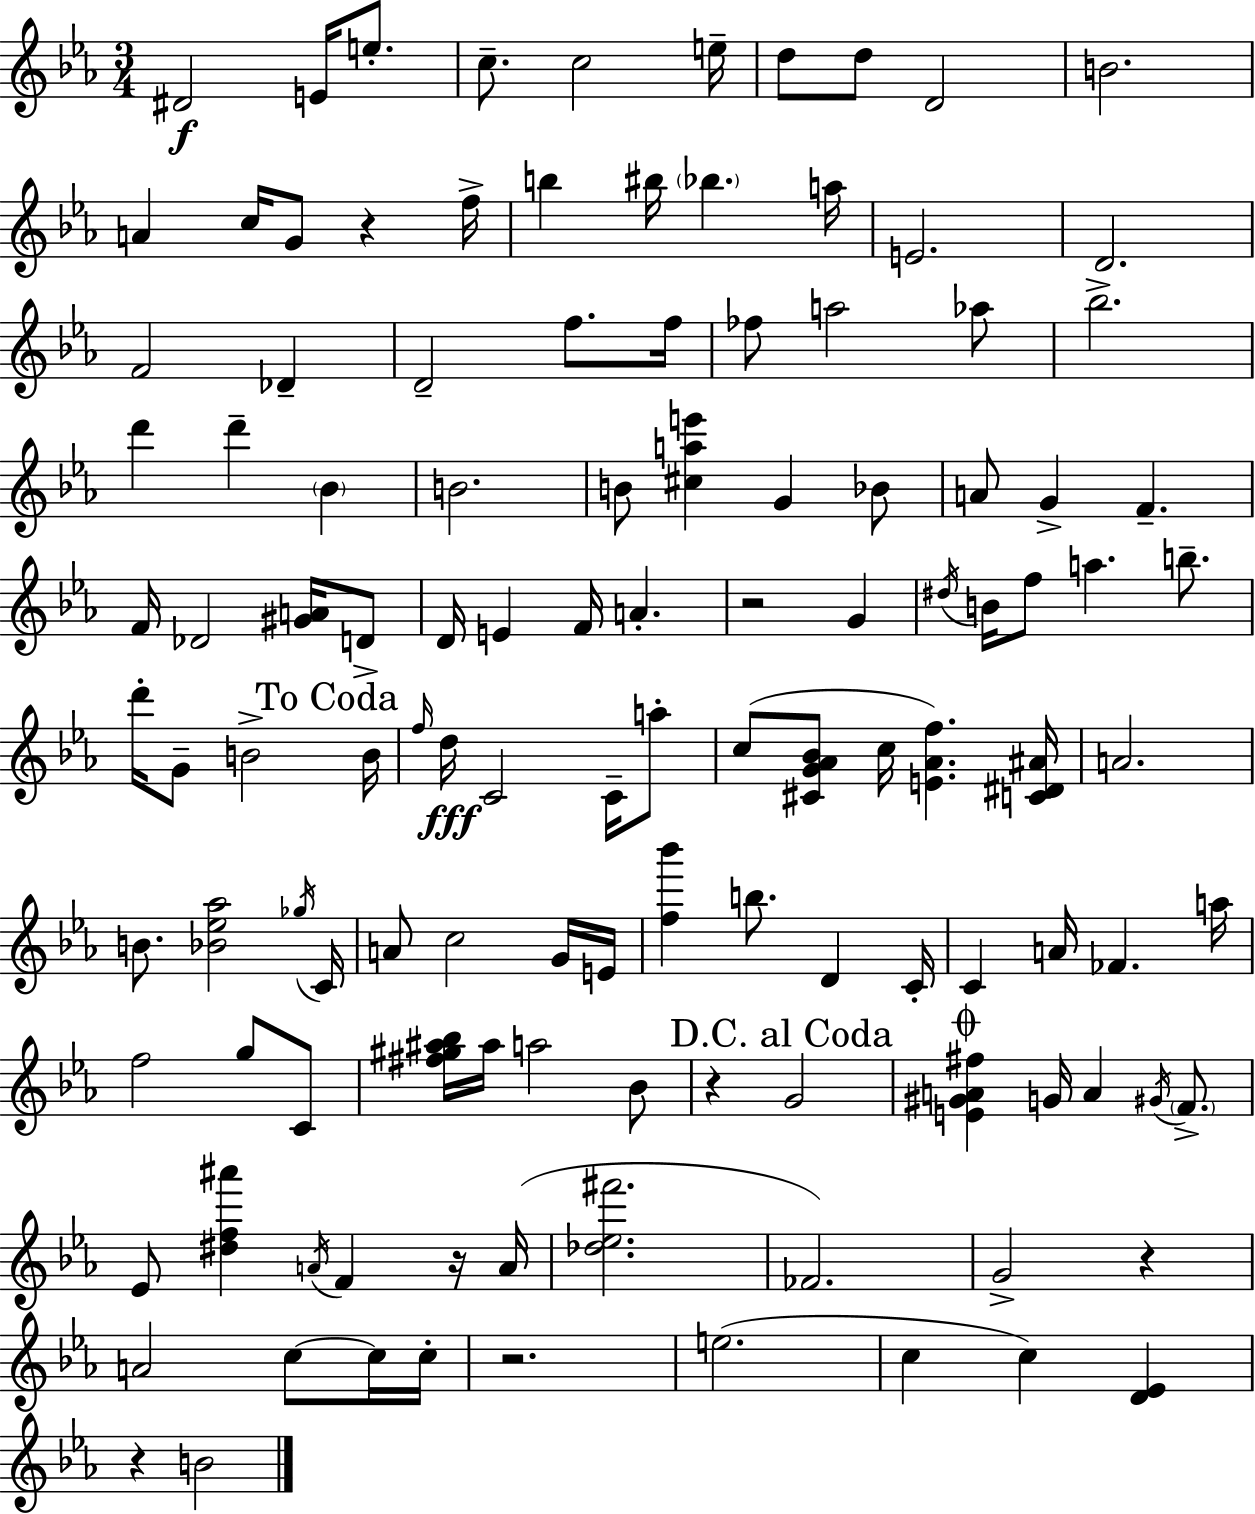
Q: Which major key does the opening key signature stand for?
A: Eb major